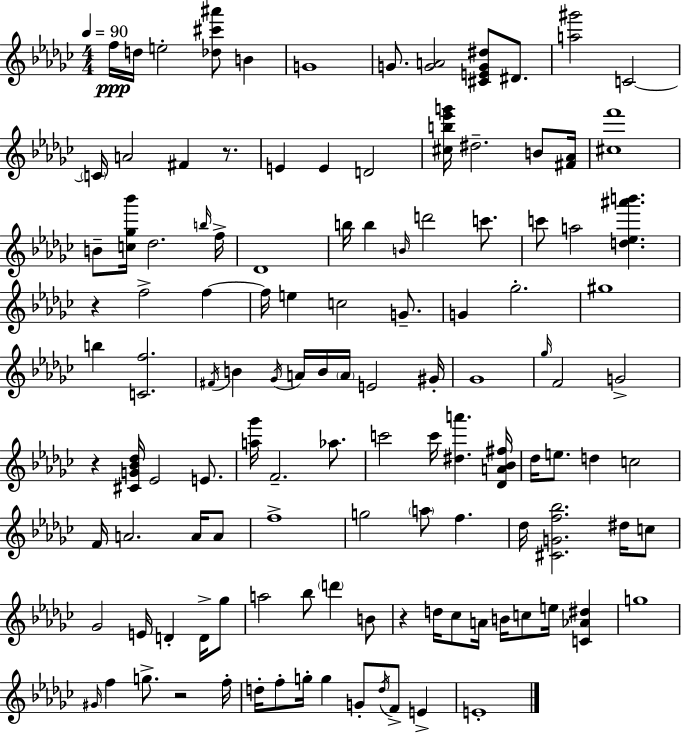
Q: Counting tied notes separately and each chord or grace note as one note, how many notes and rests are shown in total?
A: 121